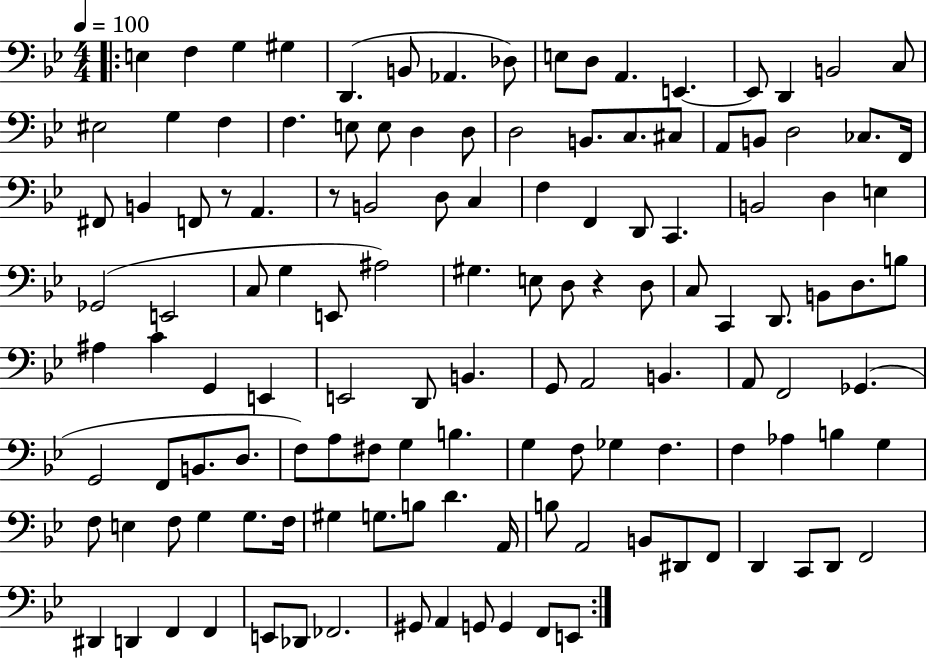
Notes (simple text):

E3/q F3/q G3/q G#3/q D2/q. B2/e Ab2/q. Db3/e E3/e D3/e A2/q. E2/q. E2/e D2/q B2/h C3/e E#3/h G3/q F3/q F3/q. E3/e E3/e D3/q D3/e D3/h B2/e. C3/e. C#3/e A2/e B2/e D3/h Cb3/e. F2/s F#2/e B2/q F2/e R/e A2/q. R/e B2/h D3/e C3/q F3/q F2/q D2/e C2/q. B2/h D3/q E3/q Gb2/h E2/h C3/e G3/q E2/e A#3/h G#3/q. E3/e D3/e R/q D3/e C3/e C2/q D2/e. B2/e D3/e. B3/e A#3/q C4/q G2/q E2/q E2/h D2/e B2/q. G2/e A2/h B2/q. A2/e F2/h Gb2/q. G2/h F2/e B2/e. D3/e. F3/e A3/e F#3/e G3/q B3/q. G3/q F3/e Gb3/q F3/q. F3/q Ab3/q B3/q G3/q F3/e E3/q F3/e G3/q G3/e. F3/s G#3/q G3/e. B3/e D4/q. A2/s B3/e A2/h B2/e D#2/e F2/e D2/q C2/e D2/e F2/h D#2/q D2/q F2/q F2/q E2/e Db2/e Fb2/h. G#2/e A2/q G2/e G2/q F2/e E2/e